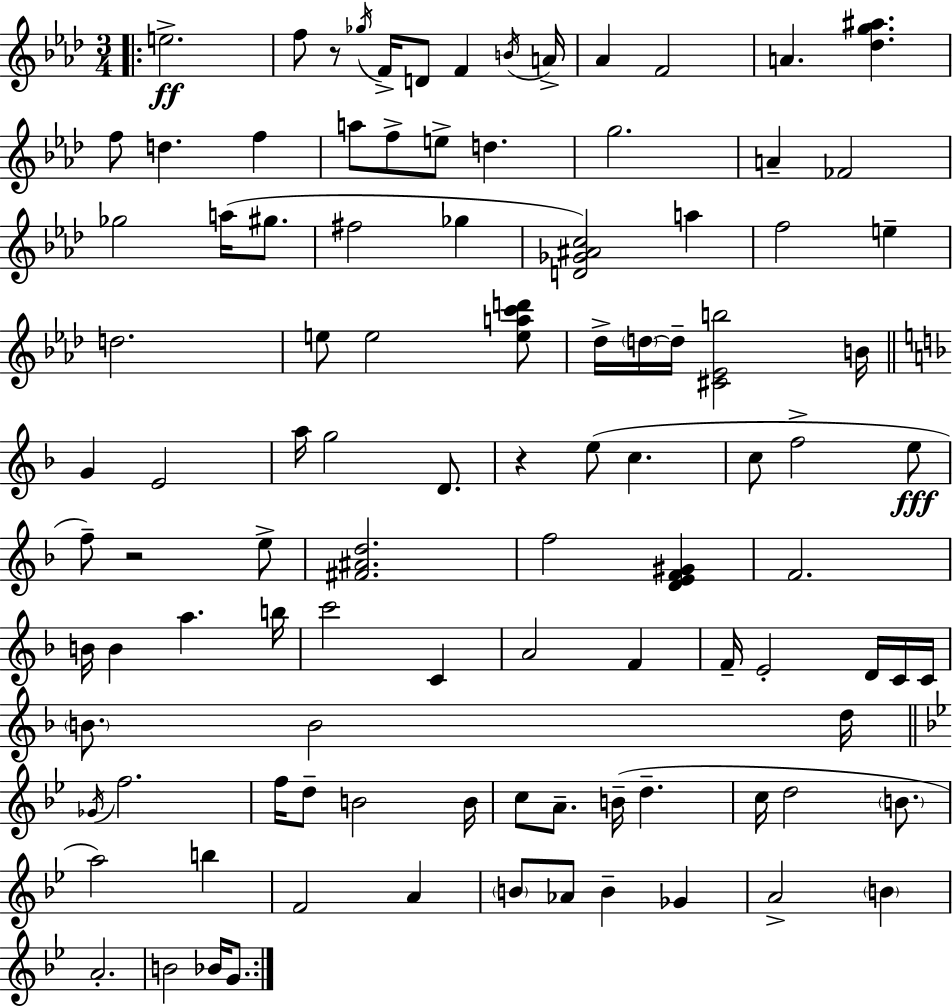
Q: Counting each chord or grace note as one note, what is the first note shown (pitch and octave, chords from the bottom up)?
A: E5